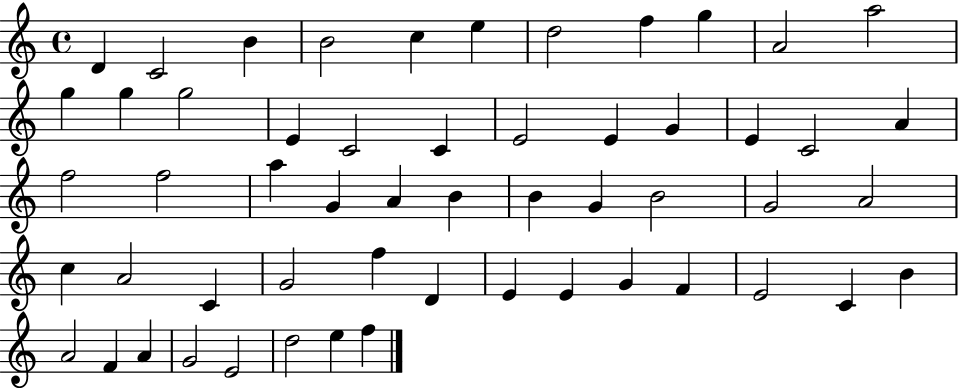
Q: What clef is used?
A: treble